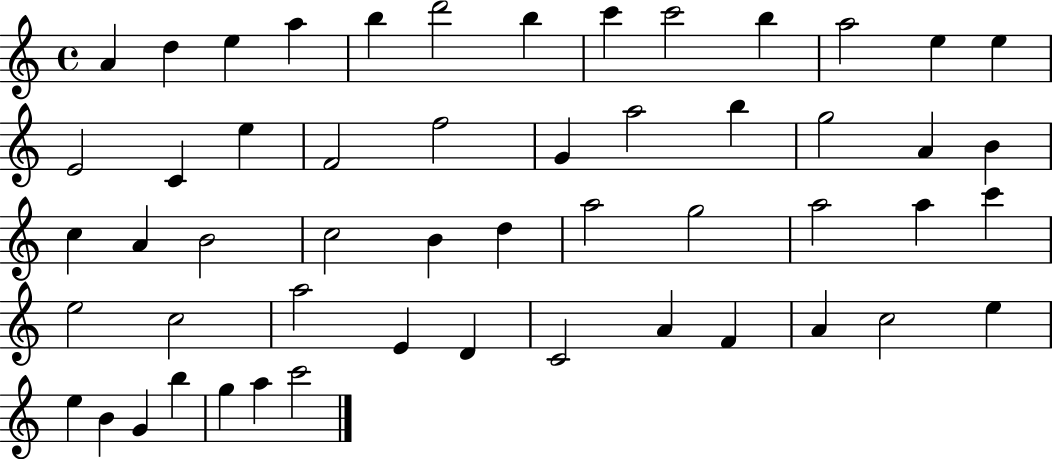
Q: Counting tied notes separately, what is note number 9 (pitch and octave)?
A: C6